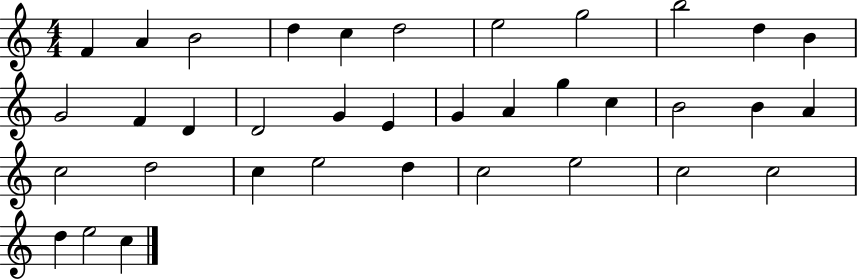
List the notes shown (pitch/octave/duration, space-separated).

F4/q A4/q B4/h D5/q C5/q D5/h E5/h G5/h B5/h D5/q B4/q G4/h F4/q D4/q D4/h G4/q E4/q G4/q A4/q G5/q C5/q B4/h B4/q A4/q C5/h D5/h C5/q E5/h D5/q C5/h E5/h C5/h C5/h D5/q E5/h C5/q